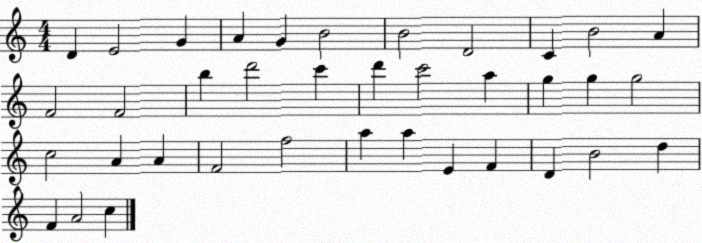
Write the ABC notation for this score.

X:1
T:
M:4/4
L:1/8
K:C
D2 E4 G2 | A2 G2 B4 | B4 D4 | C2 B4 A2 |
F4 F4 | b2 d'4 c'2 | d'2 c'4 a2 | g2 g2 g4 |
c4 A2 A2 | F4 f4 | a2 a2 E2 F2 | D2 B4 d2 |
F2 A4 c2 |]